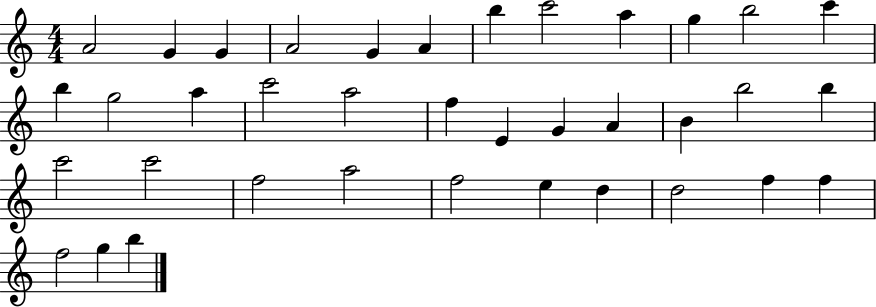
A4/h G4/q G4/q A4/h G4/q A4/q B5/q C6/h A5/q G5/q B5/h C6/q B5/q G5/h A5/q C6/h A5/h F5/q E4/q G4/q A4/q B4/q B5/h B5/q C6/h C6/h F5/h A5/h F5/h E5/q D5/q D5/h F5/q F5/q F5/h G5/q B5/q